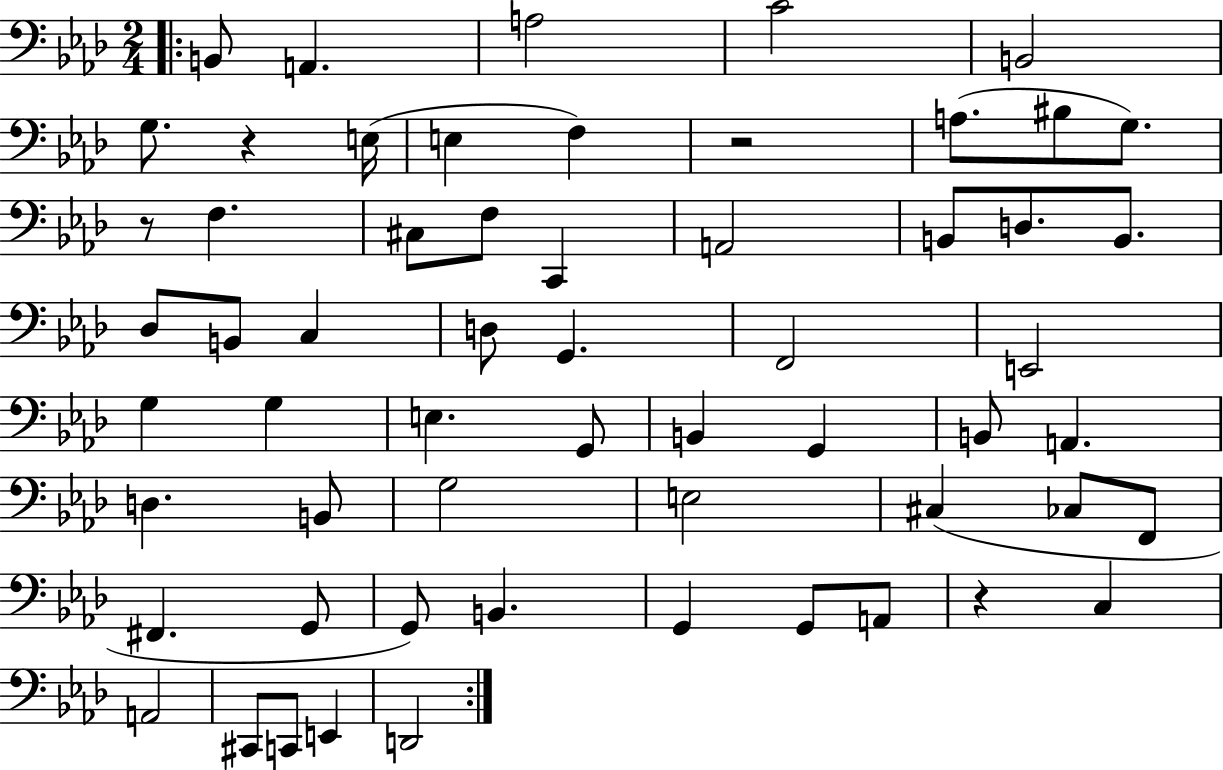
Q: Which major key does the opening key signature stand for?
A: Ab major